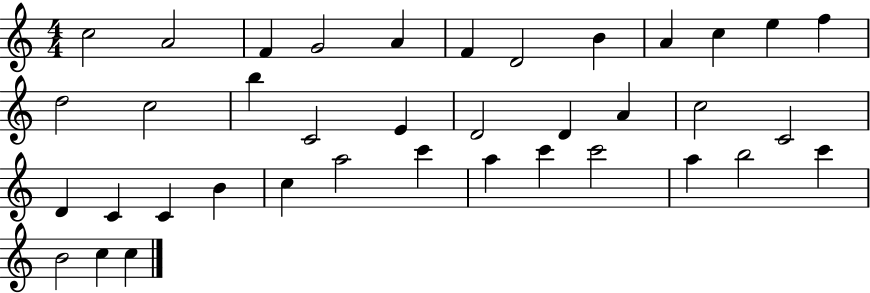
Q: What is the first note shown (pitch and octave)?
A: C5